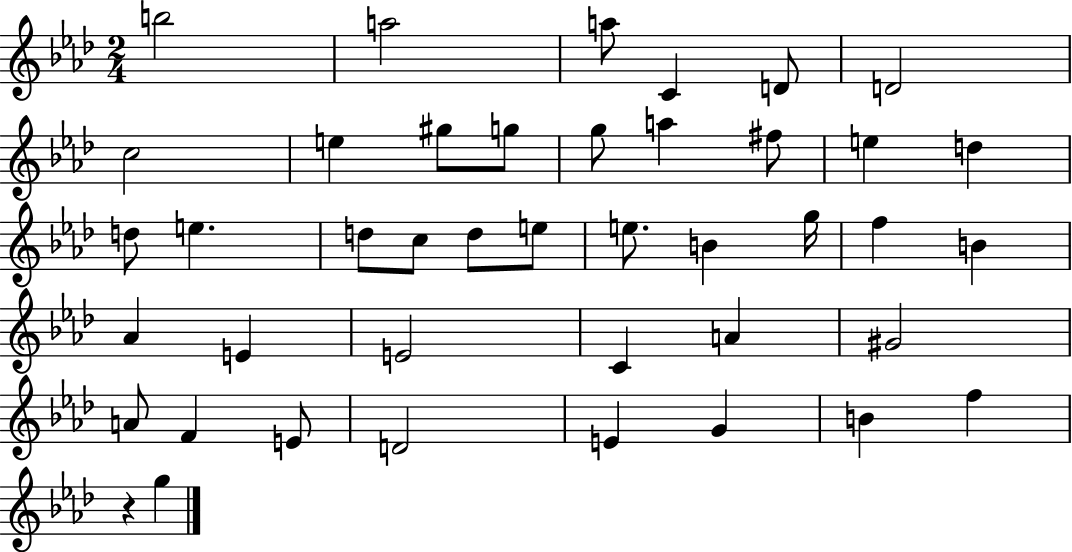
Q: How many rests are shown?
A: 1